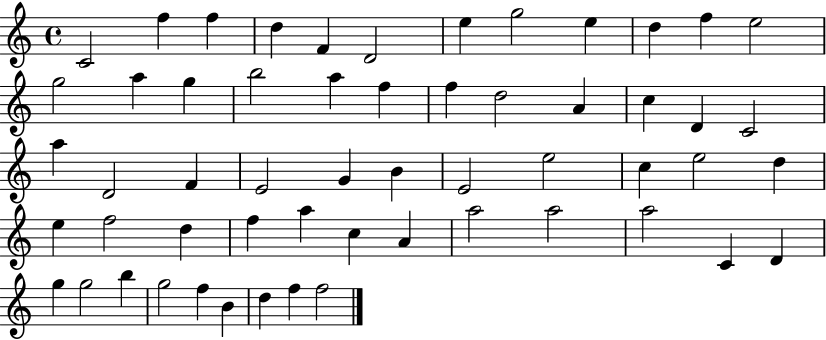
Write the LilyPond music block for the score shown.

{
  \clef treble
  \time 4/4
  \defaultTimeSignature
  \key c \major
  c'2 f''4 f''4 | d''4 f'4 d'2 | e''4 g''2 e''4 | d''4 f''4 e''2 | \break g''2 a''4 g''4 | b''2 a''4 f''4 | f''4 d''2 a'4 | c''4 d'4 c'2 | \break a''4 d'2 f'4 | e'2 g'4 b'4 | e'2 e''2 | c''4 e''2 d''4 | \break e''4 f''2 d''4 | f''4 a''4 c''4 a'4 | a''2 a''2 | a''2 c'4 d'4 | \break g''4 g''2 b''4 | g''2 f''4 b'4 | d''4 f''4 f''2 | \bar "|."
}